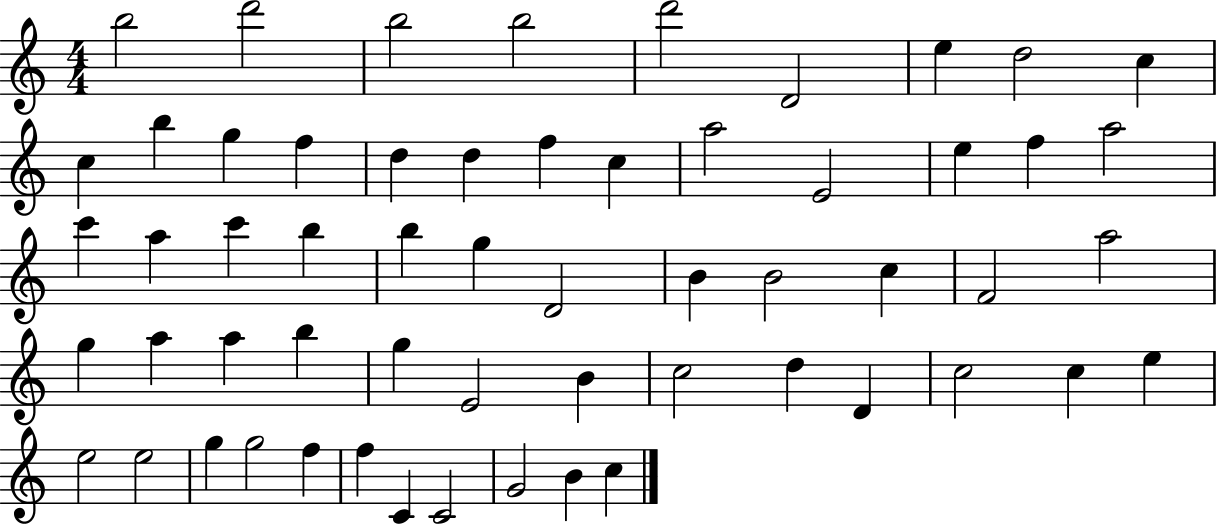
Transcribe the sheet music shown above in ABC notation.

X:1
T:
M:4/4
L:1/8
K:C
b4 d'4 | b4 b4 | d'4 D4 | e2 d4 c2 |
c2 b2 g2 f2 | d2 d2 f2 c2 | a4 E4 | e2 f2 a4 |
c'2 a2 c'2 b2 | b2 g2 D4 | B2 B4 c2 | F4 a4 |
g2 a2 a2 b2 | g2 E4 B2 | c4 d2 D2 | c4 c2 e2 |
e4 e4 | g2 g4 f2 | f2 C2 C4 | G4 B2 c2 |]